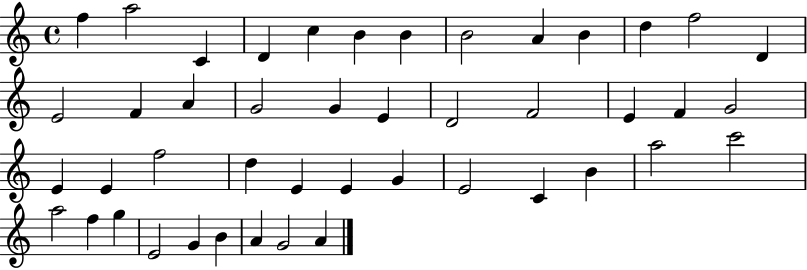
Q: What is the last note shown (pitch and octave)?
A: A4